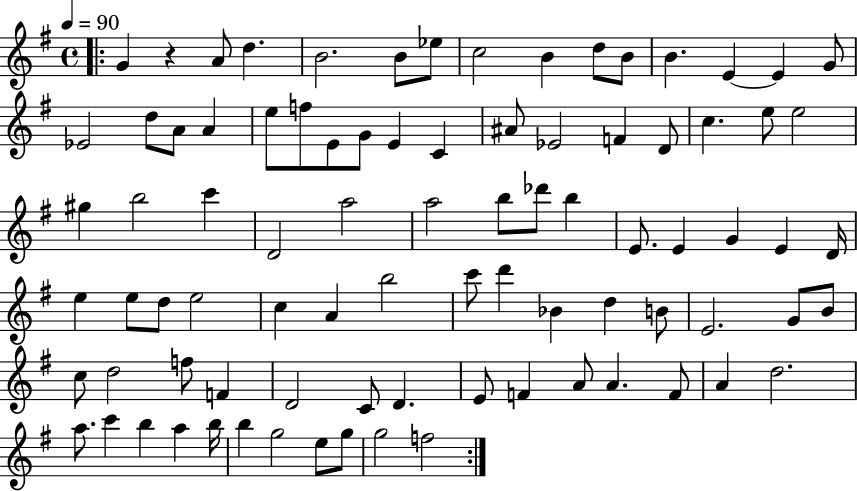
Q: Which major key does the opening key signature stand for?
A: G major